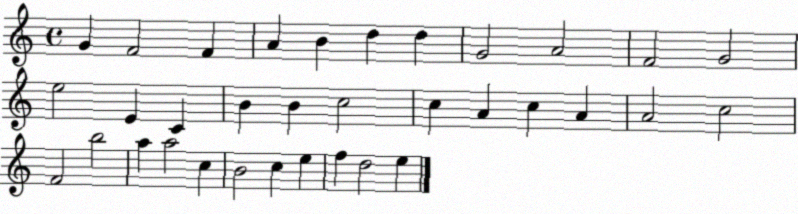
X:1
T:
M:C
L:1/8
K:C
G2 F4 F2 | A2 B2 d2 d2 | G4 A4 | F4 G4 |
e4 E2 C2 | B2 B2 c4 | c2 A2 c2 A2 | A4 c4 |
F4 b4 | a2 a4 c2 | B4 c2 e2 | f2 d4 e2 |]